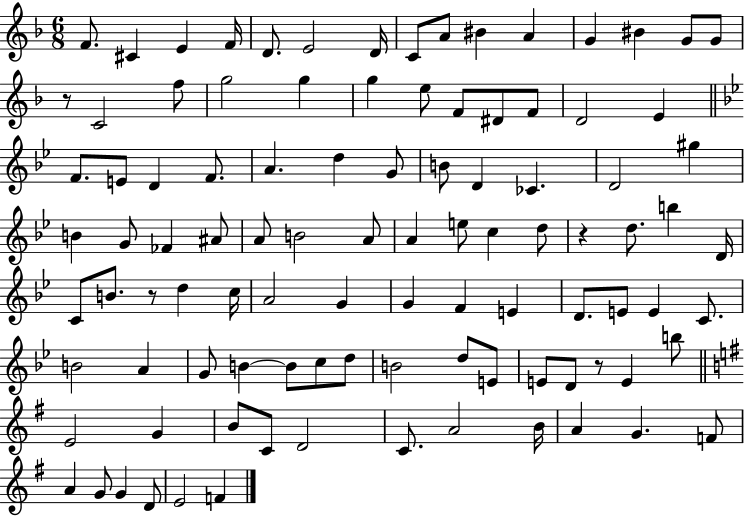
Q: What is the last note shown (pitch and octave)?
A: F4